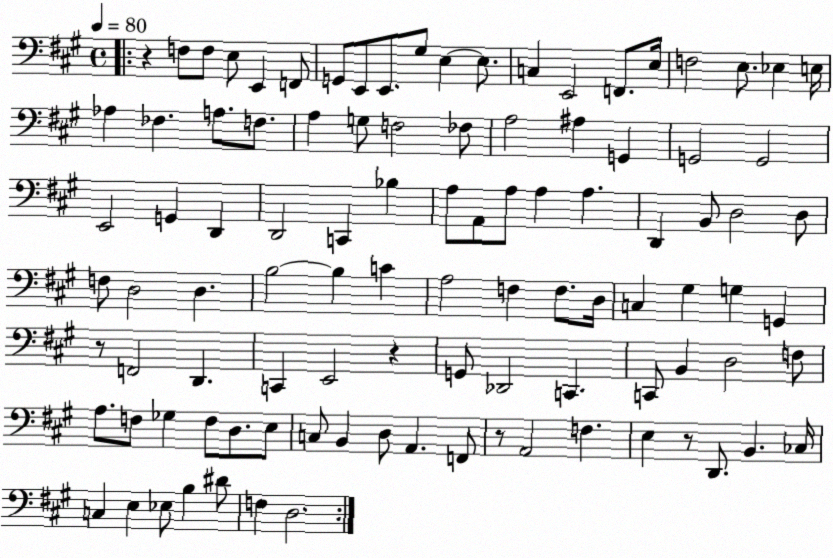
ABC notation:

X:1
T:
M:C
L:1/8
Q:1/4=80
K:A clef=bass
|: z2 =F, =F, E, E,,2 =F,, | =G,, E,, E,,3/2 ^G, E,2- E,3/2 | =C,2 E,,4 =F,,3/2 E,/2 | =F,4 E,3/2 _E,2 =E,/2 |
_A,2 _F,3 =A,3/2 =F,3/2 | A,2 =G, =F,4 _F, | A,4 ^A,2 =G,,2 | =G,,4 =G,,4 |
E,,4 =G,,2 D,,2 | D,,4 =C,,2 _B,2 | A, A,, A, A,2 A,3 | D,,2 B,, D,4 D, |
=F, D,4 D,3 | B,4- B,2 =C2 | A,4 =F,2 =F,3/2 D,/2 | =C,2 G,2 =G,2 =G,,2 |
z =F,,4 D,,3 | =C,,2 E,,4 z2 | =G,, _D,,4 =C,,3 | =C,, B,,2 D,4 =F, |
A,3/2 =F, _G,2 =F, D,3/2 E, | =C, B,,2 D, A,,3 =F,, | z A,,4 =F,3 | E,2 z D,,3/2 B,,3 _C,/2 |
=C,2 E,2 _E, B,2 ^D | =F,2 D,6 :|